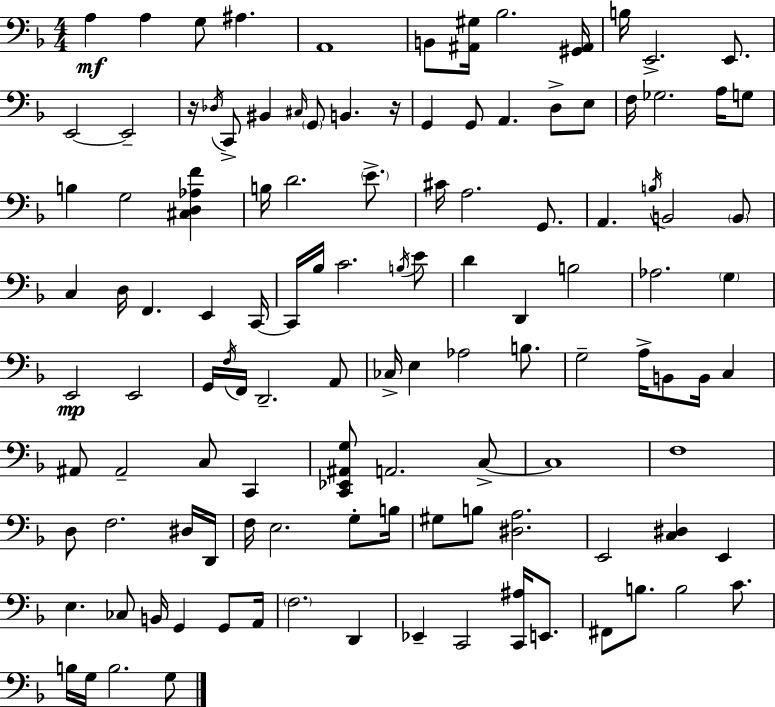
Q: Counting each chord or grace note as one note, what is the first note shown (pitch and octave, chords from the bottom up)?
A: A3